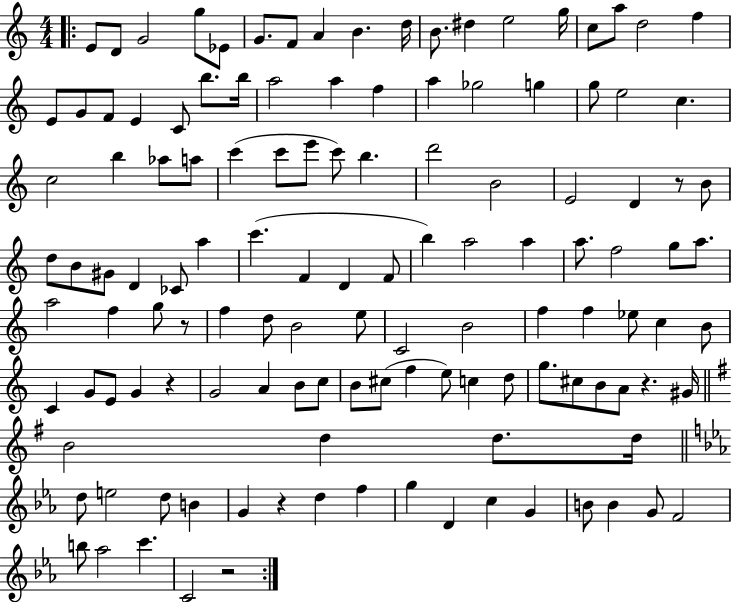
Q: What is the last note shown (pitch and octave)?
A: C4